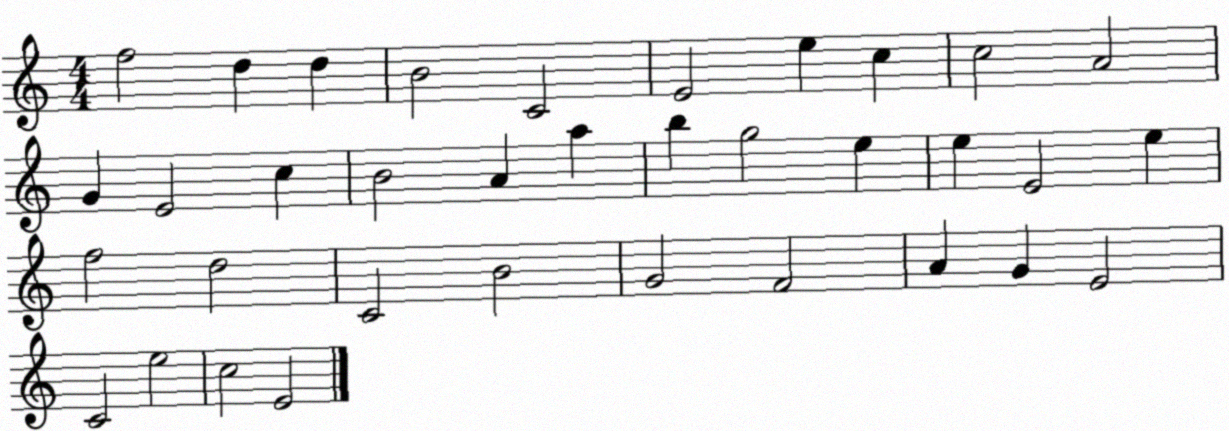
X:1
T:
M:4/4
L:1/8
K:C
f4 d2 d2 | B4 C4 | E4 e2 c2 | c4 A4 |
G2 E4 c2 | B4 A2 a2 | b2 g4 e2 | e2 E4 e2 |
f4 d4 | C4 B4 | G4 F4 | A2 G2 E4 |
C4 e4 | c4 E4 |]